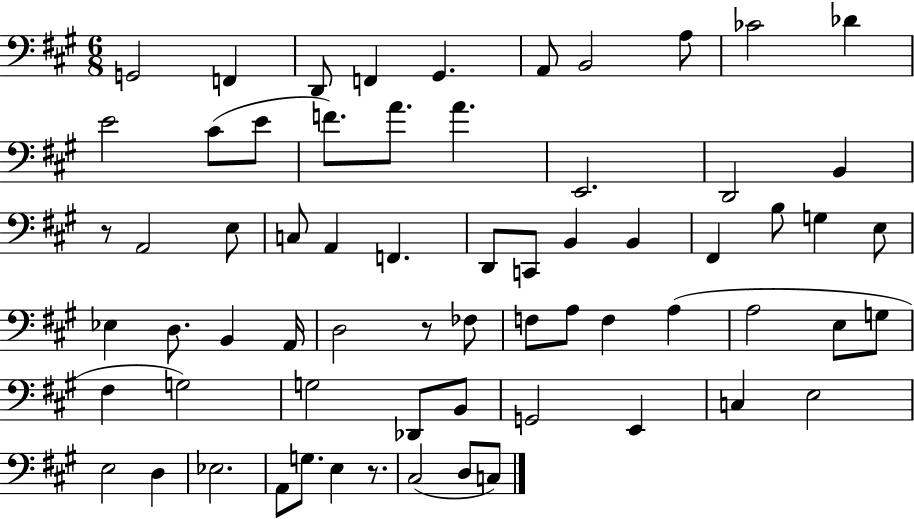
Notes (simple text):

G2/h F2/q D2/e F2/q G#2/q. A2/e B2/h A3/e Cb4/h Db4/q E4/h C#4/e E4/e F4/e. A4/e. A4/q. E2/h. D2/h B2/q R/e A2/h E3/e C3/e A2/q F2/q. D2/e C2/e B2/q B2/q F#2/q B3/e G3/q E3/e Eb3/q D3/e. B2/q A2/s D3/h R/e Fb3/e F3/e A3/e F3/q A3/q A3/h E3/e G3/e F#3/q G3/h G3/h Db2/e B2/e G2/h E2/q C3/q E3/h E3/h D3/q Eb3/h. A2/e G3/e. E3/q R/e. C#3/h D3/e C3/e